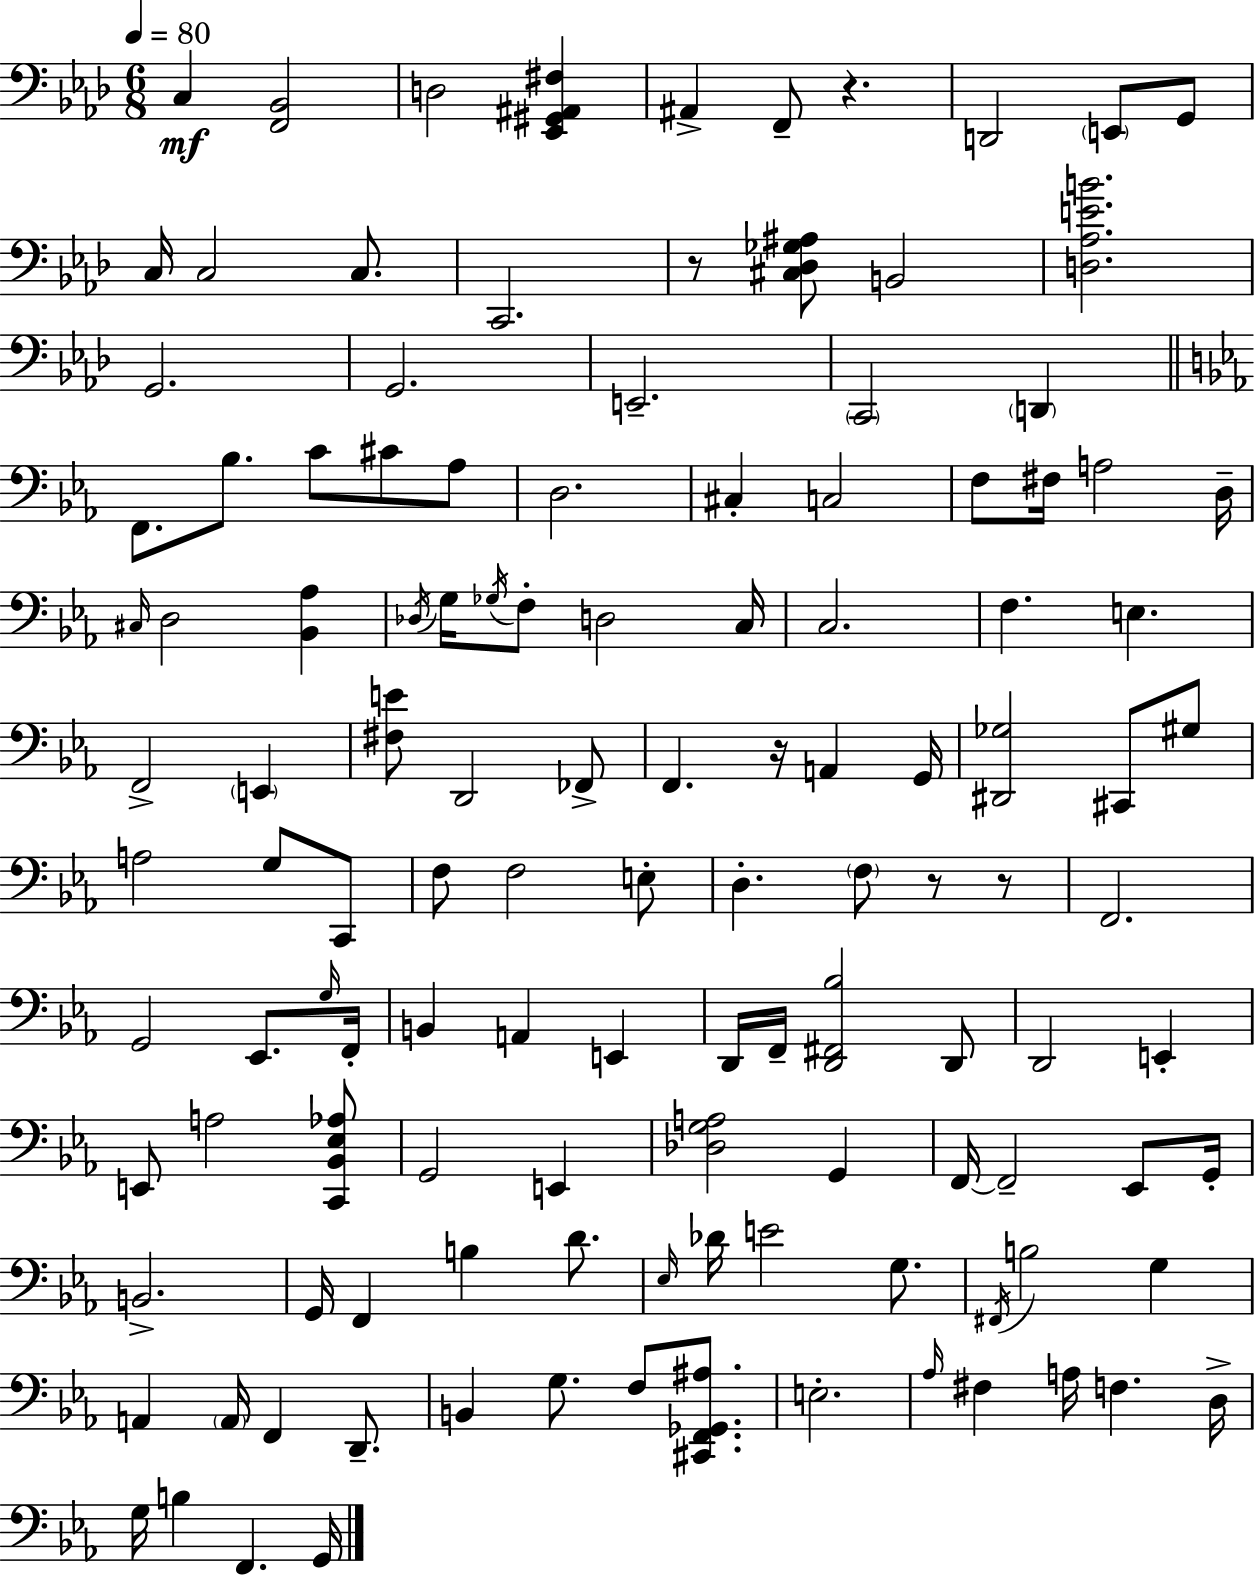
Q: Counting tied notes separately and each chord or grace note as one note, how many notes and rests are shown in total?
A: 124